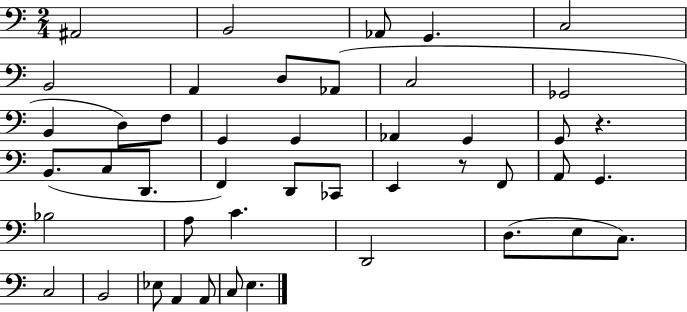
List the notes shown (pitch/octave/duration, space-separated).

A#2/h B2/h Ab2/e G2/q. C3/h B2/h A2/q D3/e Ab2/e C3/h Gb2/h B2/q D3/e F3/e G2/q G2/q Ab2/q G2/q G2/e R/q. B2/e. C3/e D2/e. F2/q D2/e Cb2/e E2/q R/e F2/e A2/e G2/q. Bb3/h A3/e C4/q. D2/h D3/e. E3/e C3/e. C3/h B2/h Eb3/e A2/q A2/e C3/e E3/q.